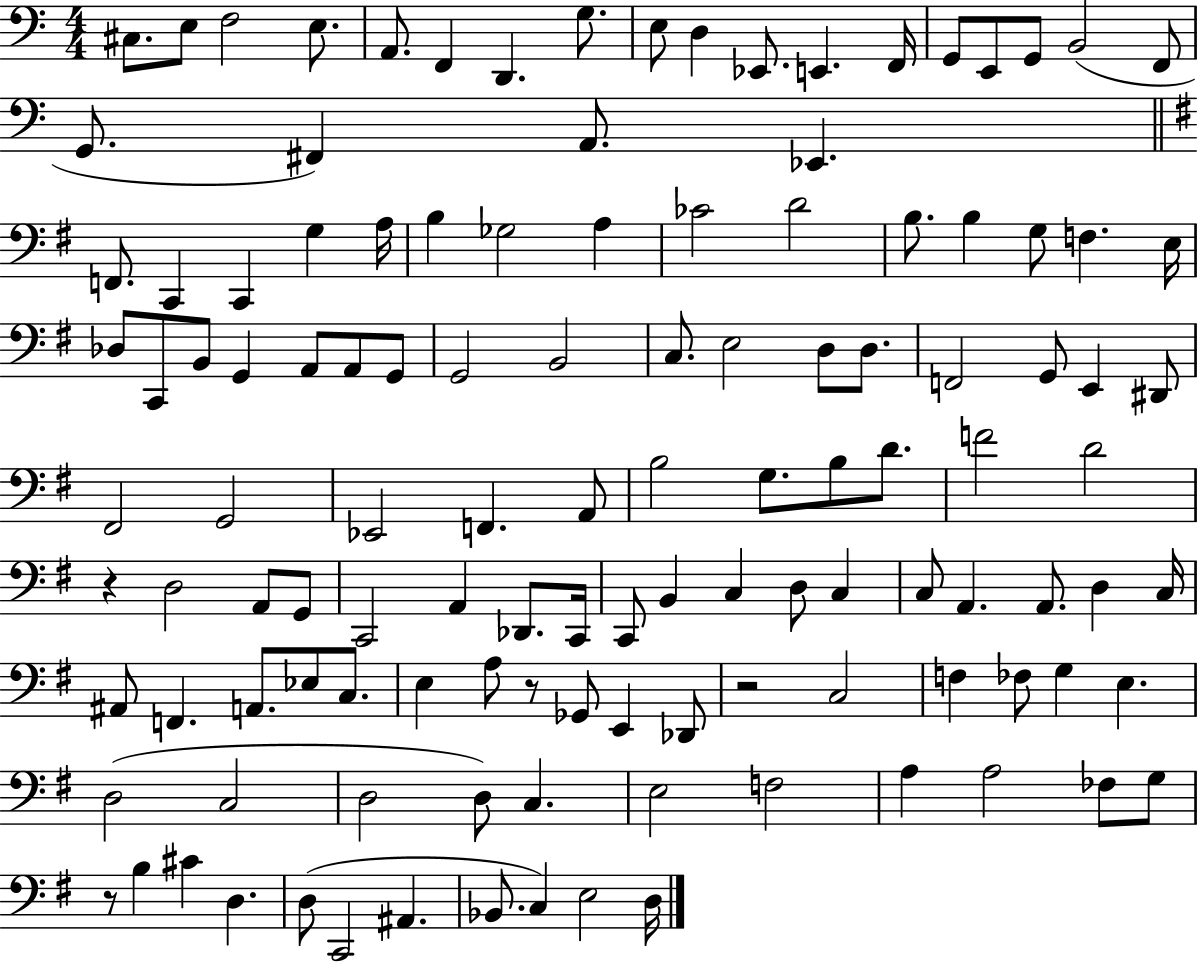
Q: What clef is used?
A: bass